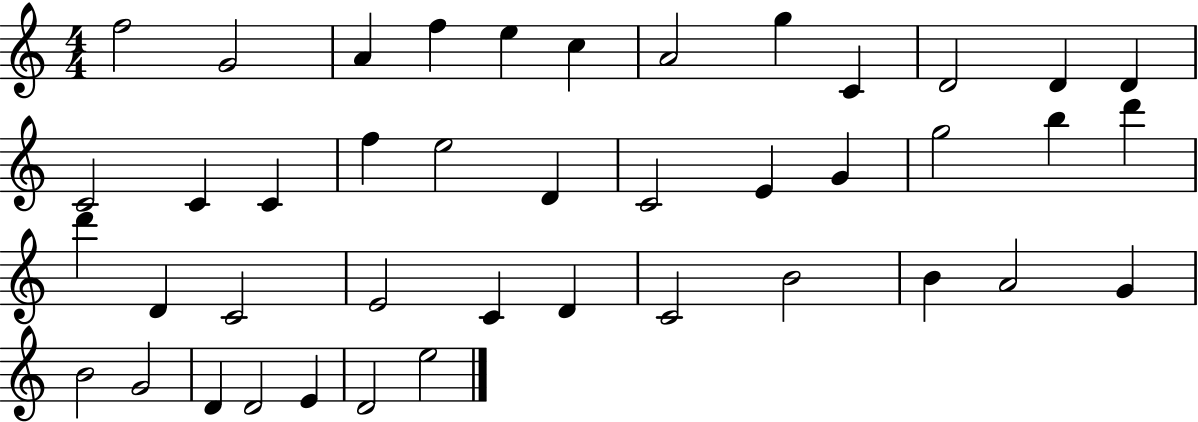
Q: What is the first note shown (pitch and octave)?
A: F5